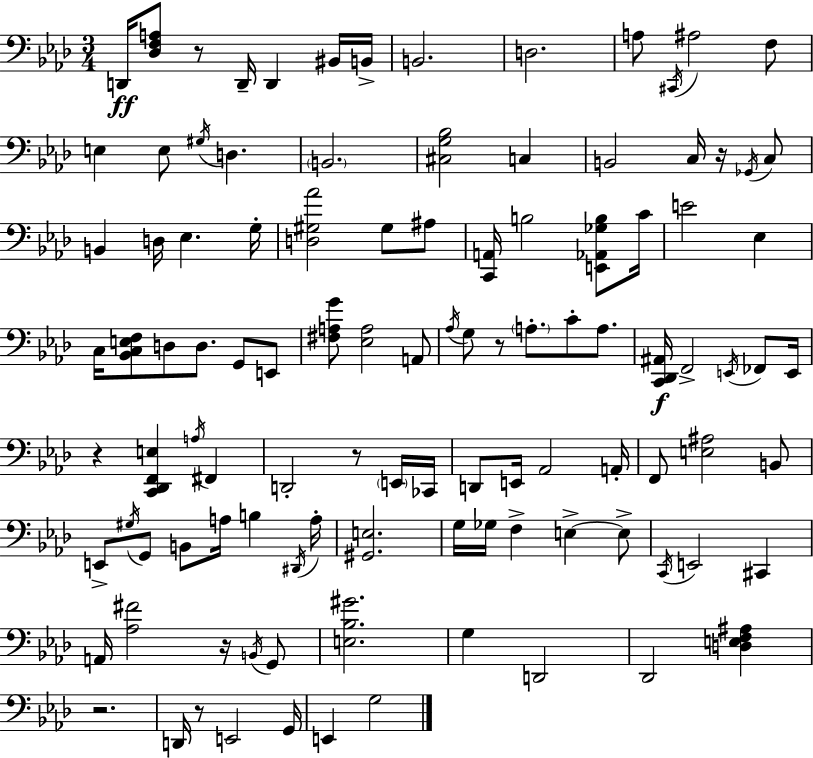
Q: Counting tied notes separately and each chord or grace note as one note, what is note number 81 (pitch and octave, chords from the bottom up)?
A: E3